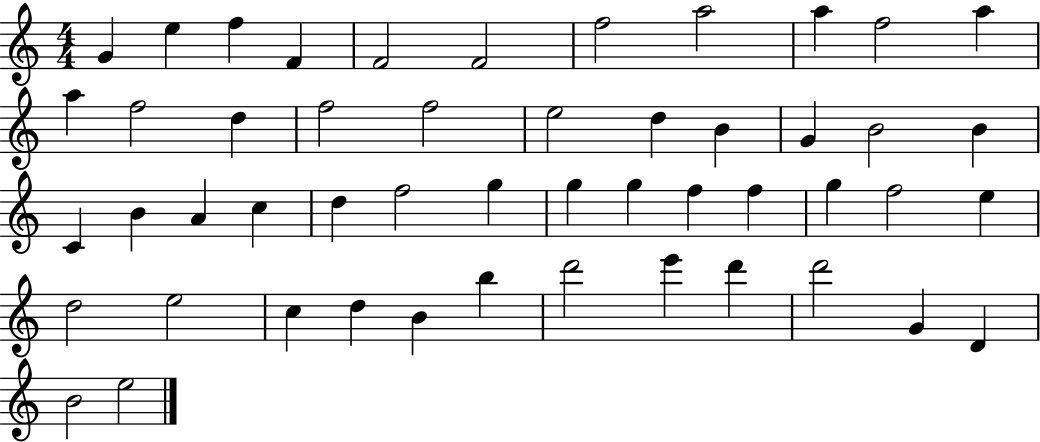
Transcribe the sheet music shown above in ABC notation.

X:1
T:
M:4/4
L:1/8
K:C
G2 e2 f2 F2 | F4 F4 | f4 a4 | a2 f4 a2 |
a2 f4 d2 | f4 f4 | e4 d2 B2 | G2 B4 B2 |
C2 B2 A2 c2 | d2 f4 g2 | g2 g2 f2 f2 | g2 f4 e2 |
d4 e4 | c2 d2 B2 b2 | d'4 e'2 d'2 | d'4 G2 D2 |
B4 e4 |]